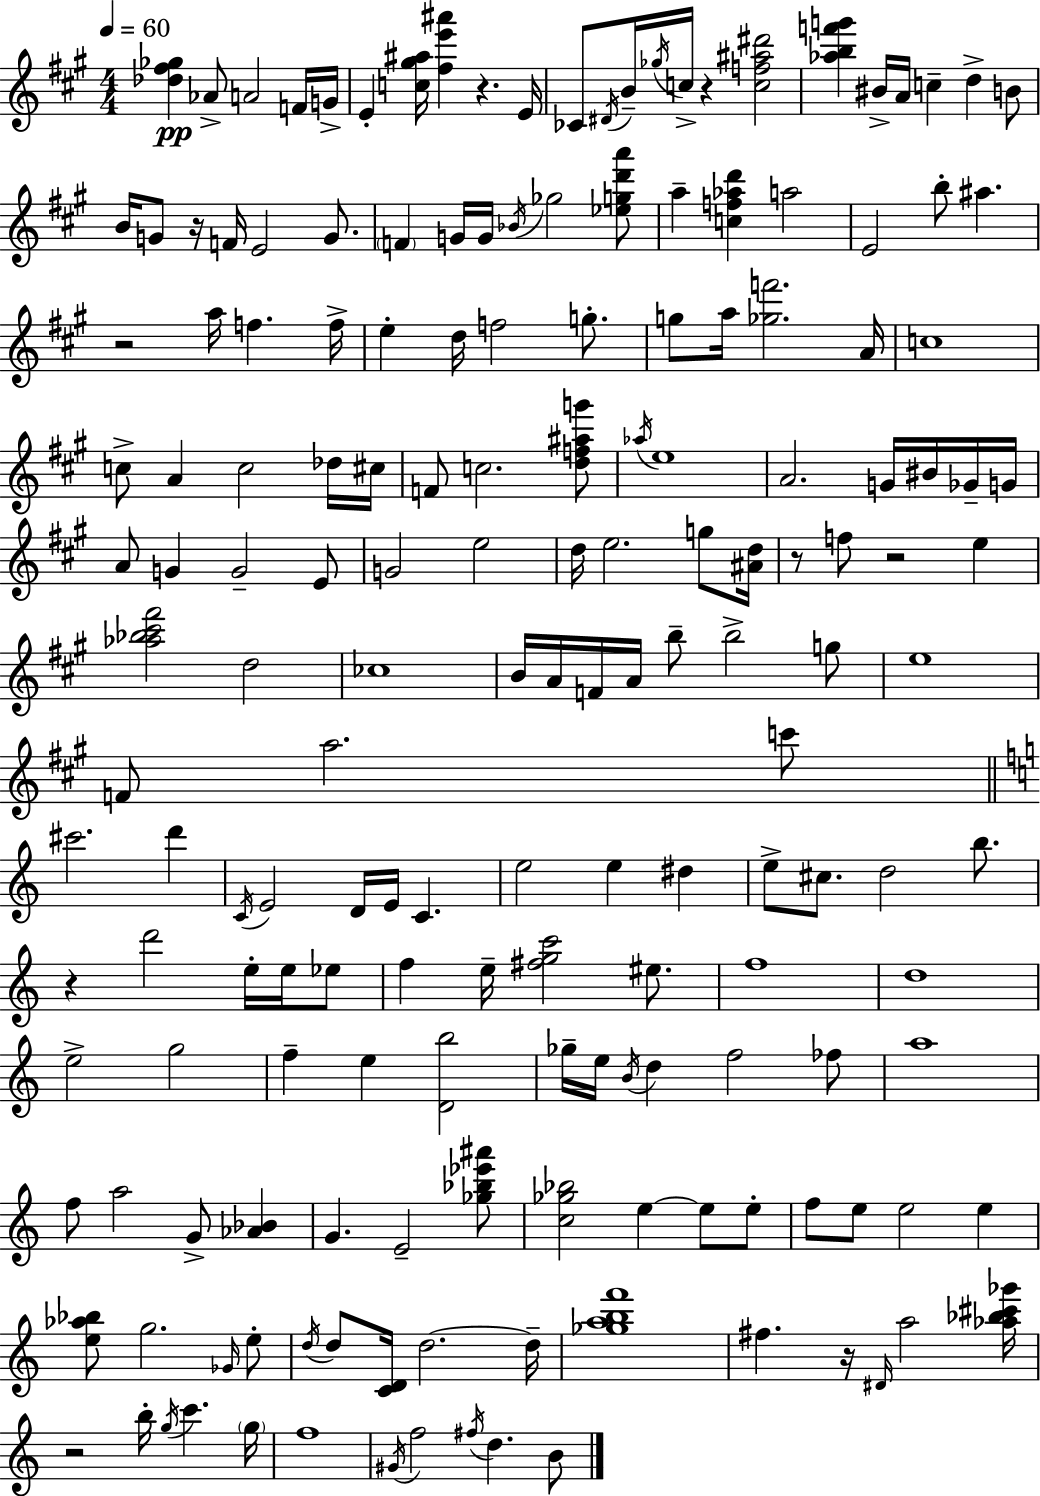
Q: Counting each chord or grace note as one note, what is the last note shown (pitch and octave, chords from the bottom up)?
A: B4